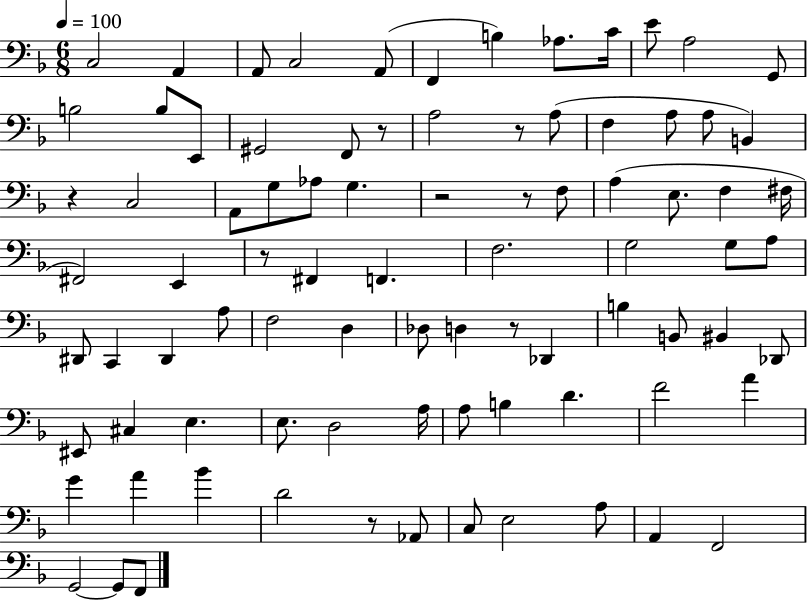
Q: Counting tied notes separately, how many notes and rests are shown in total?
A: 86